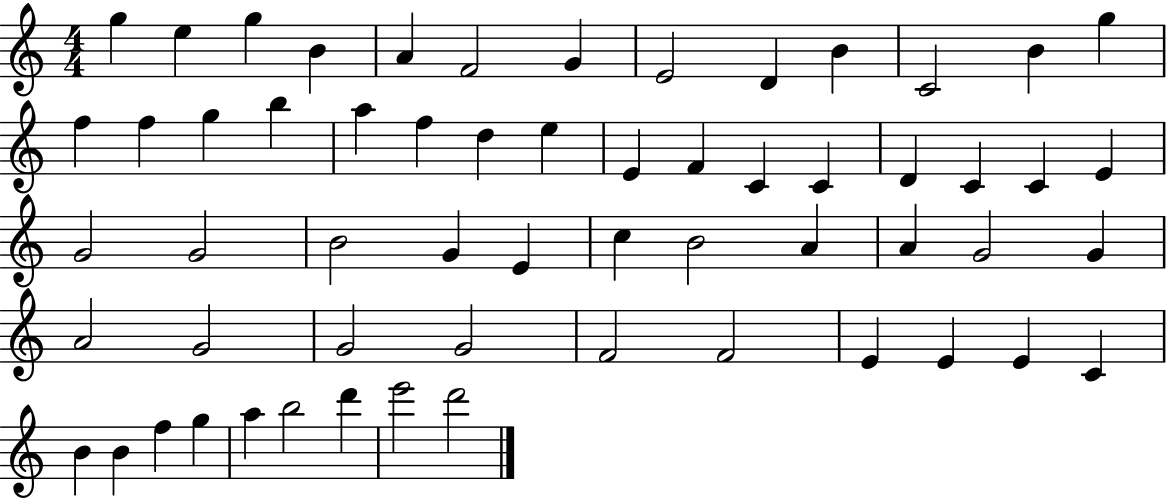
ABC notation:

X:1
T:
M:4/4
L:1/8
K:C
g2 e2 g2 B2 | A2 F4 G2 | E4 D2 B2 | C4 B2 g2 |
f2 f2 g2 b2 | a2 f2 d2 e2 | E2 F2 C2 C2 | D2 C2 C2 E2 |
G4 G4 | B4 G2 E2 | c2 B4 A2 | A2 G4 G2 |
A4 G4 | G4 G4 | F4 F4 | E2 E2 E2 C2 |
B2 B2 f2 g2 | a2 b4 d'2 | e'4 d'4 |]